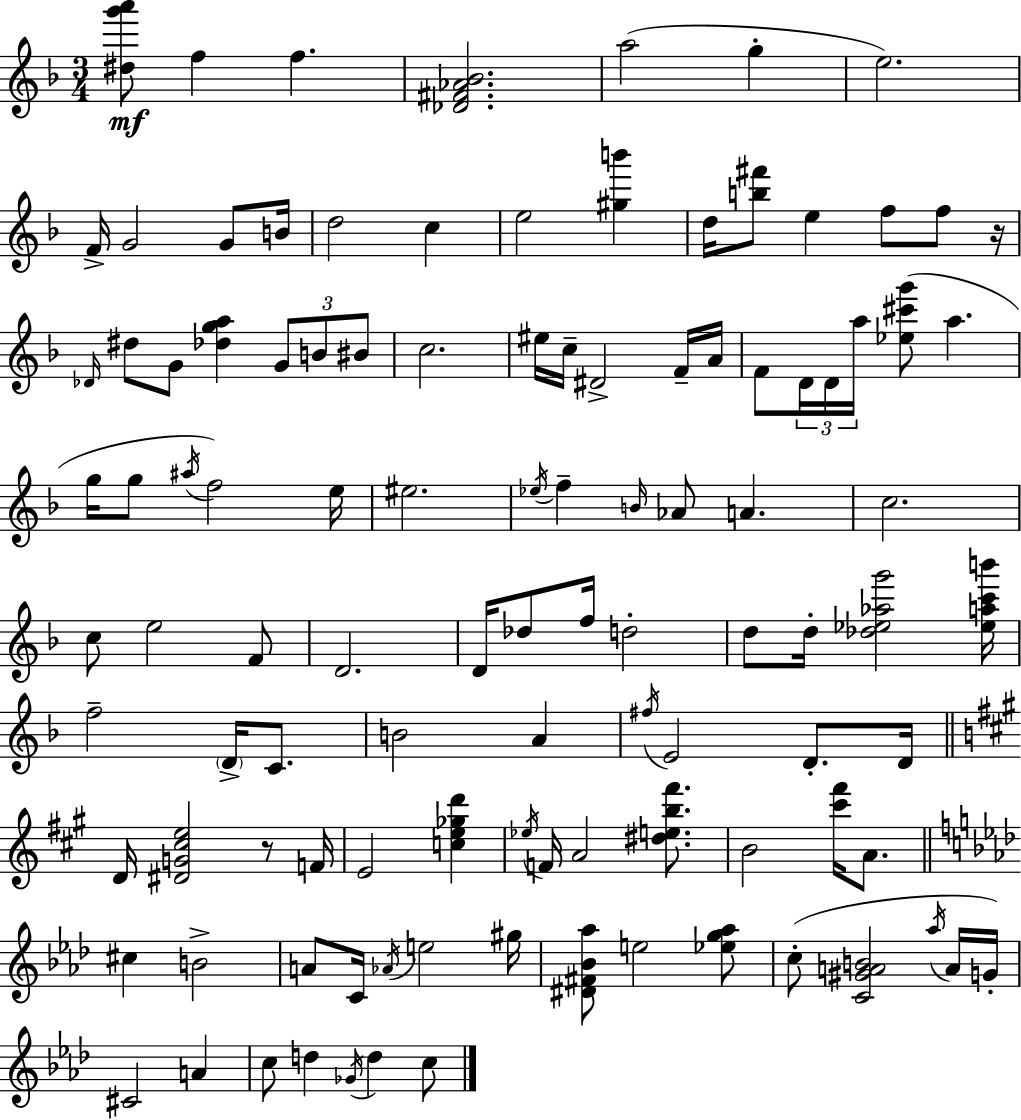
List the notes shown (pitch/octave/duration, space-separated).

[D#5,G6,A6]/e F5/q F5/q. [Db4,F#4,Ab4,Bb4]/h. A5/h G5/q E5/h. F4/s G4/h G4/e B4/s D5/h C5/q E5/h [G#5,B6]/q D5/s [B5,F#6]/e E5/q F5/e F5/e R/s {Db4/s} D#5/e G4/e [Db5,G5,A5]/q 3(G4/e B4/e B#4/e) C5/h. E#5/s C5/s D#4/h F4/s A4/s F4/e 3(D4/s D4/s A5/s) [Eb5,C#6,G6]/e A5/q. G5/s G5/e {A#5/s} F5/h E5/s E#5/h. {Eb5/s} F5/q {B4/s} Ab4/e A4/q. C5/h. C5/e E5/h F4/e D4/h. D4/s Db5/e F5/s D5/h D5/e D5/s [Db5,Eb5,Ab5,G6]/h [Eb5,A5,C6,B6]/s F5/h D4/s C4/e. B4/h A4/q {F#5/s} E4/h D4/e. D4/s D4/s [D#4,G4,C#5,E5]/h R/e F4/s E4/h [C5,E5,Gb5,D6]/q {Eb5/s} F4/s A4/h [D#5,E5,B5,F#6]/e. B4/h [C#6,F#6]/s A4/e. C#5/q B4/h A4/e C4/s {Ab4/s} E5/h G#5/s [D#4,F#4,Bb4,Ab5]/e E5/h [Eb5,G5,Ab5]/e C5/e [C4,G#4,A4,B4]/h {Ab5/s} A4/s G4/s C#4/h A4/q C5/e D5/q {Gb4/s} D5/q C5/e